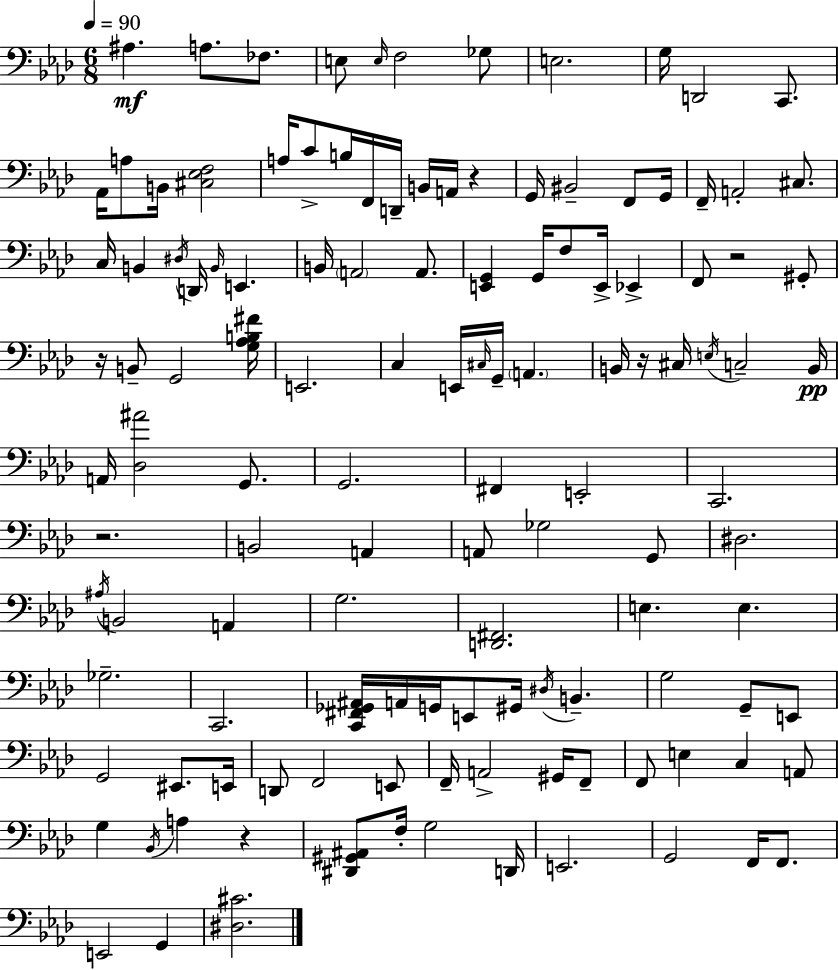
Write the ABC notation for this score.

X:1
T:
M:6/8
L:1/8
Q:1/4=90
K:Ab clef=bass
!mf!^A,3 =A,3/2 _F,3/2 | =E, {=E,/2} F,4 _G, | =E,6 | G,/2 =D,,4 C,,3/2 |
A,,/2 =A, =B,,/2 [^C,E,F,]4 | =A,/2 !accent!C =B,/2 F,,/2 !tenuto!=D,,/2 =B,,/2 =A,,/2 z2 | G,,/2 !tenuto!^B,,4 F,, G,,/2 | !tenuto!F,,/2 .=A,,4 ^C,3/2 |
C,/2 =B,,2 {/^D,/2} =D,,/2 {=B,,/2} =E,,3 | =B,,/2 =A,,4 =A,,3/2 | [=E,,G,,]2 G,,/2 F, !accent!=E,,/2 !accent!_E,,2 | F,, z4 .^G,, |
z/2 !tenuto!=B,, G,,4 [G,A,=B,^F]/2 | =E,,6 | C,2 =E,,/2 {^C,/2} !tenuto!G,,/2 =A,,3 | =B,,/2 z/2 ^C,/2 {/=E,/2} !tenuto!=C,4 !pp!=B,,/2 |
=A,,/2 [D,^A]4 G,,3/2 | G,,6 | ^F,,2 .=E,,4 | C,,6 |
z6 | =B,,4 =A,,2 | =A,, _G,4 =G,, | ^D,6 |
{/^A,/2} =B,,4 =A,,2 | G,6 | [=D,,^F,,]6 | =E,3 =E,3 |
!tenuto!_G,6 | C,,6 | [C,,^F,,_G,,^A,,]/2 =A,,/2 =G,,/2 =E,, ^G,,/2 {/^D,/2} !tenuto!=B,,3 | G,4 !tenuto!G,, =E,, |
G,,4 ^E,,3/2 =E,,/2 | =D,, F,,4 =E,, | !tenuto!F,,/2 !accent!=A,,4 ^G,,/2 !tenuto!F,, | F,, =E,2 C,2 =A,, |
G,2 {/B,,/2} =A,2 z2 | [^D,,^G,,^A,,] .F,/2 =G,4 =D,,/2 | =E,,6 | G,,4 F,,/2 F,,3/2 |
=E,,4 G,,2 | [^D,^C]6 |]